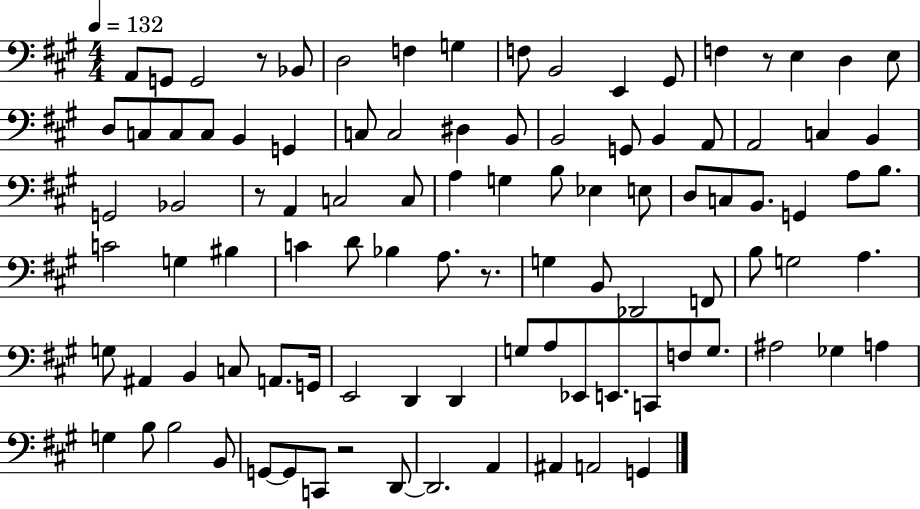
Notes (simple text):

A2/e G2/e G2/h R/e Bb2/e D3/h F3/q G3/q F3/e B2/h E2/q G#2/e F3/q R/e E3/q D3/q E3/e D3/e C3/e C3/e C3/e B2/q G2/q C3/e C3/h D#3/q B2/e B2/h G2/e B2/q A2/e A2/h C3/q B2/q G2/h Bb2/h R/e A2/q C3/h C3/e A3/q G3/q B3/e Eb3/q E3/e D3/e C3/e B2/e. G2/q A3/e B3/e. C4/h G3/q B#3/q C4/q D4/e Bb3/q A3/e. R/e. G3/q B2/e Db2/h F2/e B3/e G3/h A3/q. G3/e A#2/q B2/q C3/e A2/e. G2/s E2/h D2/q D2/q G3/e A3/e Eb2/e E2/e. C2/e F3/e G3/e. A#3/h Gb3/q A3/q G3/q B3/e B3/h B2/e G2/e G2/e C2/e R/h D2/e D2/h. A2/q A#2/q A2/h G2/q